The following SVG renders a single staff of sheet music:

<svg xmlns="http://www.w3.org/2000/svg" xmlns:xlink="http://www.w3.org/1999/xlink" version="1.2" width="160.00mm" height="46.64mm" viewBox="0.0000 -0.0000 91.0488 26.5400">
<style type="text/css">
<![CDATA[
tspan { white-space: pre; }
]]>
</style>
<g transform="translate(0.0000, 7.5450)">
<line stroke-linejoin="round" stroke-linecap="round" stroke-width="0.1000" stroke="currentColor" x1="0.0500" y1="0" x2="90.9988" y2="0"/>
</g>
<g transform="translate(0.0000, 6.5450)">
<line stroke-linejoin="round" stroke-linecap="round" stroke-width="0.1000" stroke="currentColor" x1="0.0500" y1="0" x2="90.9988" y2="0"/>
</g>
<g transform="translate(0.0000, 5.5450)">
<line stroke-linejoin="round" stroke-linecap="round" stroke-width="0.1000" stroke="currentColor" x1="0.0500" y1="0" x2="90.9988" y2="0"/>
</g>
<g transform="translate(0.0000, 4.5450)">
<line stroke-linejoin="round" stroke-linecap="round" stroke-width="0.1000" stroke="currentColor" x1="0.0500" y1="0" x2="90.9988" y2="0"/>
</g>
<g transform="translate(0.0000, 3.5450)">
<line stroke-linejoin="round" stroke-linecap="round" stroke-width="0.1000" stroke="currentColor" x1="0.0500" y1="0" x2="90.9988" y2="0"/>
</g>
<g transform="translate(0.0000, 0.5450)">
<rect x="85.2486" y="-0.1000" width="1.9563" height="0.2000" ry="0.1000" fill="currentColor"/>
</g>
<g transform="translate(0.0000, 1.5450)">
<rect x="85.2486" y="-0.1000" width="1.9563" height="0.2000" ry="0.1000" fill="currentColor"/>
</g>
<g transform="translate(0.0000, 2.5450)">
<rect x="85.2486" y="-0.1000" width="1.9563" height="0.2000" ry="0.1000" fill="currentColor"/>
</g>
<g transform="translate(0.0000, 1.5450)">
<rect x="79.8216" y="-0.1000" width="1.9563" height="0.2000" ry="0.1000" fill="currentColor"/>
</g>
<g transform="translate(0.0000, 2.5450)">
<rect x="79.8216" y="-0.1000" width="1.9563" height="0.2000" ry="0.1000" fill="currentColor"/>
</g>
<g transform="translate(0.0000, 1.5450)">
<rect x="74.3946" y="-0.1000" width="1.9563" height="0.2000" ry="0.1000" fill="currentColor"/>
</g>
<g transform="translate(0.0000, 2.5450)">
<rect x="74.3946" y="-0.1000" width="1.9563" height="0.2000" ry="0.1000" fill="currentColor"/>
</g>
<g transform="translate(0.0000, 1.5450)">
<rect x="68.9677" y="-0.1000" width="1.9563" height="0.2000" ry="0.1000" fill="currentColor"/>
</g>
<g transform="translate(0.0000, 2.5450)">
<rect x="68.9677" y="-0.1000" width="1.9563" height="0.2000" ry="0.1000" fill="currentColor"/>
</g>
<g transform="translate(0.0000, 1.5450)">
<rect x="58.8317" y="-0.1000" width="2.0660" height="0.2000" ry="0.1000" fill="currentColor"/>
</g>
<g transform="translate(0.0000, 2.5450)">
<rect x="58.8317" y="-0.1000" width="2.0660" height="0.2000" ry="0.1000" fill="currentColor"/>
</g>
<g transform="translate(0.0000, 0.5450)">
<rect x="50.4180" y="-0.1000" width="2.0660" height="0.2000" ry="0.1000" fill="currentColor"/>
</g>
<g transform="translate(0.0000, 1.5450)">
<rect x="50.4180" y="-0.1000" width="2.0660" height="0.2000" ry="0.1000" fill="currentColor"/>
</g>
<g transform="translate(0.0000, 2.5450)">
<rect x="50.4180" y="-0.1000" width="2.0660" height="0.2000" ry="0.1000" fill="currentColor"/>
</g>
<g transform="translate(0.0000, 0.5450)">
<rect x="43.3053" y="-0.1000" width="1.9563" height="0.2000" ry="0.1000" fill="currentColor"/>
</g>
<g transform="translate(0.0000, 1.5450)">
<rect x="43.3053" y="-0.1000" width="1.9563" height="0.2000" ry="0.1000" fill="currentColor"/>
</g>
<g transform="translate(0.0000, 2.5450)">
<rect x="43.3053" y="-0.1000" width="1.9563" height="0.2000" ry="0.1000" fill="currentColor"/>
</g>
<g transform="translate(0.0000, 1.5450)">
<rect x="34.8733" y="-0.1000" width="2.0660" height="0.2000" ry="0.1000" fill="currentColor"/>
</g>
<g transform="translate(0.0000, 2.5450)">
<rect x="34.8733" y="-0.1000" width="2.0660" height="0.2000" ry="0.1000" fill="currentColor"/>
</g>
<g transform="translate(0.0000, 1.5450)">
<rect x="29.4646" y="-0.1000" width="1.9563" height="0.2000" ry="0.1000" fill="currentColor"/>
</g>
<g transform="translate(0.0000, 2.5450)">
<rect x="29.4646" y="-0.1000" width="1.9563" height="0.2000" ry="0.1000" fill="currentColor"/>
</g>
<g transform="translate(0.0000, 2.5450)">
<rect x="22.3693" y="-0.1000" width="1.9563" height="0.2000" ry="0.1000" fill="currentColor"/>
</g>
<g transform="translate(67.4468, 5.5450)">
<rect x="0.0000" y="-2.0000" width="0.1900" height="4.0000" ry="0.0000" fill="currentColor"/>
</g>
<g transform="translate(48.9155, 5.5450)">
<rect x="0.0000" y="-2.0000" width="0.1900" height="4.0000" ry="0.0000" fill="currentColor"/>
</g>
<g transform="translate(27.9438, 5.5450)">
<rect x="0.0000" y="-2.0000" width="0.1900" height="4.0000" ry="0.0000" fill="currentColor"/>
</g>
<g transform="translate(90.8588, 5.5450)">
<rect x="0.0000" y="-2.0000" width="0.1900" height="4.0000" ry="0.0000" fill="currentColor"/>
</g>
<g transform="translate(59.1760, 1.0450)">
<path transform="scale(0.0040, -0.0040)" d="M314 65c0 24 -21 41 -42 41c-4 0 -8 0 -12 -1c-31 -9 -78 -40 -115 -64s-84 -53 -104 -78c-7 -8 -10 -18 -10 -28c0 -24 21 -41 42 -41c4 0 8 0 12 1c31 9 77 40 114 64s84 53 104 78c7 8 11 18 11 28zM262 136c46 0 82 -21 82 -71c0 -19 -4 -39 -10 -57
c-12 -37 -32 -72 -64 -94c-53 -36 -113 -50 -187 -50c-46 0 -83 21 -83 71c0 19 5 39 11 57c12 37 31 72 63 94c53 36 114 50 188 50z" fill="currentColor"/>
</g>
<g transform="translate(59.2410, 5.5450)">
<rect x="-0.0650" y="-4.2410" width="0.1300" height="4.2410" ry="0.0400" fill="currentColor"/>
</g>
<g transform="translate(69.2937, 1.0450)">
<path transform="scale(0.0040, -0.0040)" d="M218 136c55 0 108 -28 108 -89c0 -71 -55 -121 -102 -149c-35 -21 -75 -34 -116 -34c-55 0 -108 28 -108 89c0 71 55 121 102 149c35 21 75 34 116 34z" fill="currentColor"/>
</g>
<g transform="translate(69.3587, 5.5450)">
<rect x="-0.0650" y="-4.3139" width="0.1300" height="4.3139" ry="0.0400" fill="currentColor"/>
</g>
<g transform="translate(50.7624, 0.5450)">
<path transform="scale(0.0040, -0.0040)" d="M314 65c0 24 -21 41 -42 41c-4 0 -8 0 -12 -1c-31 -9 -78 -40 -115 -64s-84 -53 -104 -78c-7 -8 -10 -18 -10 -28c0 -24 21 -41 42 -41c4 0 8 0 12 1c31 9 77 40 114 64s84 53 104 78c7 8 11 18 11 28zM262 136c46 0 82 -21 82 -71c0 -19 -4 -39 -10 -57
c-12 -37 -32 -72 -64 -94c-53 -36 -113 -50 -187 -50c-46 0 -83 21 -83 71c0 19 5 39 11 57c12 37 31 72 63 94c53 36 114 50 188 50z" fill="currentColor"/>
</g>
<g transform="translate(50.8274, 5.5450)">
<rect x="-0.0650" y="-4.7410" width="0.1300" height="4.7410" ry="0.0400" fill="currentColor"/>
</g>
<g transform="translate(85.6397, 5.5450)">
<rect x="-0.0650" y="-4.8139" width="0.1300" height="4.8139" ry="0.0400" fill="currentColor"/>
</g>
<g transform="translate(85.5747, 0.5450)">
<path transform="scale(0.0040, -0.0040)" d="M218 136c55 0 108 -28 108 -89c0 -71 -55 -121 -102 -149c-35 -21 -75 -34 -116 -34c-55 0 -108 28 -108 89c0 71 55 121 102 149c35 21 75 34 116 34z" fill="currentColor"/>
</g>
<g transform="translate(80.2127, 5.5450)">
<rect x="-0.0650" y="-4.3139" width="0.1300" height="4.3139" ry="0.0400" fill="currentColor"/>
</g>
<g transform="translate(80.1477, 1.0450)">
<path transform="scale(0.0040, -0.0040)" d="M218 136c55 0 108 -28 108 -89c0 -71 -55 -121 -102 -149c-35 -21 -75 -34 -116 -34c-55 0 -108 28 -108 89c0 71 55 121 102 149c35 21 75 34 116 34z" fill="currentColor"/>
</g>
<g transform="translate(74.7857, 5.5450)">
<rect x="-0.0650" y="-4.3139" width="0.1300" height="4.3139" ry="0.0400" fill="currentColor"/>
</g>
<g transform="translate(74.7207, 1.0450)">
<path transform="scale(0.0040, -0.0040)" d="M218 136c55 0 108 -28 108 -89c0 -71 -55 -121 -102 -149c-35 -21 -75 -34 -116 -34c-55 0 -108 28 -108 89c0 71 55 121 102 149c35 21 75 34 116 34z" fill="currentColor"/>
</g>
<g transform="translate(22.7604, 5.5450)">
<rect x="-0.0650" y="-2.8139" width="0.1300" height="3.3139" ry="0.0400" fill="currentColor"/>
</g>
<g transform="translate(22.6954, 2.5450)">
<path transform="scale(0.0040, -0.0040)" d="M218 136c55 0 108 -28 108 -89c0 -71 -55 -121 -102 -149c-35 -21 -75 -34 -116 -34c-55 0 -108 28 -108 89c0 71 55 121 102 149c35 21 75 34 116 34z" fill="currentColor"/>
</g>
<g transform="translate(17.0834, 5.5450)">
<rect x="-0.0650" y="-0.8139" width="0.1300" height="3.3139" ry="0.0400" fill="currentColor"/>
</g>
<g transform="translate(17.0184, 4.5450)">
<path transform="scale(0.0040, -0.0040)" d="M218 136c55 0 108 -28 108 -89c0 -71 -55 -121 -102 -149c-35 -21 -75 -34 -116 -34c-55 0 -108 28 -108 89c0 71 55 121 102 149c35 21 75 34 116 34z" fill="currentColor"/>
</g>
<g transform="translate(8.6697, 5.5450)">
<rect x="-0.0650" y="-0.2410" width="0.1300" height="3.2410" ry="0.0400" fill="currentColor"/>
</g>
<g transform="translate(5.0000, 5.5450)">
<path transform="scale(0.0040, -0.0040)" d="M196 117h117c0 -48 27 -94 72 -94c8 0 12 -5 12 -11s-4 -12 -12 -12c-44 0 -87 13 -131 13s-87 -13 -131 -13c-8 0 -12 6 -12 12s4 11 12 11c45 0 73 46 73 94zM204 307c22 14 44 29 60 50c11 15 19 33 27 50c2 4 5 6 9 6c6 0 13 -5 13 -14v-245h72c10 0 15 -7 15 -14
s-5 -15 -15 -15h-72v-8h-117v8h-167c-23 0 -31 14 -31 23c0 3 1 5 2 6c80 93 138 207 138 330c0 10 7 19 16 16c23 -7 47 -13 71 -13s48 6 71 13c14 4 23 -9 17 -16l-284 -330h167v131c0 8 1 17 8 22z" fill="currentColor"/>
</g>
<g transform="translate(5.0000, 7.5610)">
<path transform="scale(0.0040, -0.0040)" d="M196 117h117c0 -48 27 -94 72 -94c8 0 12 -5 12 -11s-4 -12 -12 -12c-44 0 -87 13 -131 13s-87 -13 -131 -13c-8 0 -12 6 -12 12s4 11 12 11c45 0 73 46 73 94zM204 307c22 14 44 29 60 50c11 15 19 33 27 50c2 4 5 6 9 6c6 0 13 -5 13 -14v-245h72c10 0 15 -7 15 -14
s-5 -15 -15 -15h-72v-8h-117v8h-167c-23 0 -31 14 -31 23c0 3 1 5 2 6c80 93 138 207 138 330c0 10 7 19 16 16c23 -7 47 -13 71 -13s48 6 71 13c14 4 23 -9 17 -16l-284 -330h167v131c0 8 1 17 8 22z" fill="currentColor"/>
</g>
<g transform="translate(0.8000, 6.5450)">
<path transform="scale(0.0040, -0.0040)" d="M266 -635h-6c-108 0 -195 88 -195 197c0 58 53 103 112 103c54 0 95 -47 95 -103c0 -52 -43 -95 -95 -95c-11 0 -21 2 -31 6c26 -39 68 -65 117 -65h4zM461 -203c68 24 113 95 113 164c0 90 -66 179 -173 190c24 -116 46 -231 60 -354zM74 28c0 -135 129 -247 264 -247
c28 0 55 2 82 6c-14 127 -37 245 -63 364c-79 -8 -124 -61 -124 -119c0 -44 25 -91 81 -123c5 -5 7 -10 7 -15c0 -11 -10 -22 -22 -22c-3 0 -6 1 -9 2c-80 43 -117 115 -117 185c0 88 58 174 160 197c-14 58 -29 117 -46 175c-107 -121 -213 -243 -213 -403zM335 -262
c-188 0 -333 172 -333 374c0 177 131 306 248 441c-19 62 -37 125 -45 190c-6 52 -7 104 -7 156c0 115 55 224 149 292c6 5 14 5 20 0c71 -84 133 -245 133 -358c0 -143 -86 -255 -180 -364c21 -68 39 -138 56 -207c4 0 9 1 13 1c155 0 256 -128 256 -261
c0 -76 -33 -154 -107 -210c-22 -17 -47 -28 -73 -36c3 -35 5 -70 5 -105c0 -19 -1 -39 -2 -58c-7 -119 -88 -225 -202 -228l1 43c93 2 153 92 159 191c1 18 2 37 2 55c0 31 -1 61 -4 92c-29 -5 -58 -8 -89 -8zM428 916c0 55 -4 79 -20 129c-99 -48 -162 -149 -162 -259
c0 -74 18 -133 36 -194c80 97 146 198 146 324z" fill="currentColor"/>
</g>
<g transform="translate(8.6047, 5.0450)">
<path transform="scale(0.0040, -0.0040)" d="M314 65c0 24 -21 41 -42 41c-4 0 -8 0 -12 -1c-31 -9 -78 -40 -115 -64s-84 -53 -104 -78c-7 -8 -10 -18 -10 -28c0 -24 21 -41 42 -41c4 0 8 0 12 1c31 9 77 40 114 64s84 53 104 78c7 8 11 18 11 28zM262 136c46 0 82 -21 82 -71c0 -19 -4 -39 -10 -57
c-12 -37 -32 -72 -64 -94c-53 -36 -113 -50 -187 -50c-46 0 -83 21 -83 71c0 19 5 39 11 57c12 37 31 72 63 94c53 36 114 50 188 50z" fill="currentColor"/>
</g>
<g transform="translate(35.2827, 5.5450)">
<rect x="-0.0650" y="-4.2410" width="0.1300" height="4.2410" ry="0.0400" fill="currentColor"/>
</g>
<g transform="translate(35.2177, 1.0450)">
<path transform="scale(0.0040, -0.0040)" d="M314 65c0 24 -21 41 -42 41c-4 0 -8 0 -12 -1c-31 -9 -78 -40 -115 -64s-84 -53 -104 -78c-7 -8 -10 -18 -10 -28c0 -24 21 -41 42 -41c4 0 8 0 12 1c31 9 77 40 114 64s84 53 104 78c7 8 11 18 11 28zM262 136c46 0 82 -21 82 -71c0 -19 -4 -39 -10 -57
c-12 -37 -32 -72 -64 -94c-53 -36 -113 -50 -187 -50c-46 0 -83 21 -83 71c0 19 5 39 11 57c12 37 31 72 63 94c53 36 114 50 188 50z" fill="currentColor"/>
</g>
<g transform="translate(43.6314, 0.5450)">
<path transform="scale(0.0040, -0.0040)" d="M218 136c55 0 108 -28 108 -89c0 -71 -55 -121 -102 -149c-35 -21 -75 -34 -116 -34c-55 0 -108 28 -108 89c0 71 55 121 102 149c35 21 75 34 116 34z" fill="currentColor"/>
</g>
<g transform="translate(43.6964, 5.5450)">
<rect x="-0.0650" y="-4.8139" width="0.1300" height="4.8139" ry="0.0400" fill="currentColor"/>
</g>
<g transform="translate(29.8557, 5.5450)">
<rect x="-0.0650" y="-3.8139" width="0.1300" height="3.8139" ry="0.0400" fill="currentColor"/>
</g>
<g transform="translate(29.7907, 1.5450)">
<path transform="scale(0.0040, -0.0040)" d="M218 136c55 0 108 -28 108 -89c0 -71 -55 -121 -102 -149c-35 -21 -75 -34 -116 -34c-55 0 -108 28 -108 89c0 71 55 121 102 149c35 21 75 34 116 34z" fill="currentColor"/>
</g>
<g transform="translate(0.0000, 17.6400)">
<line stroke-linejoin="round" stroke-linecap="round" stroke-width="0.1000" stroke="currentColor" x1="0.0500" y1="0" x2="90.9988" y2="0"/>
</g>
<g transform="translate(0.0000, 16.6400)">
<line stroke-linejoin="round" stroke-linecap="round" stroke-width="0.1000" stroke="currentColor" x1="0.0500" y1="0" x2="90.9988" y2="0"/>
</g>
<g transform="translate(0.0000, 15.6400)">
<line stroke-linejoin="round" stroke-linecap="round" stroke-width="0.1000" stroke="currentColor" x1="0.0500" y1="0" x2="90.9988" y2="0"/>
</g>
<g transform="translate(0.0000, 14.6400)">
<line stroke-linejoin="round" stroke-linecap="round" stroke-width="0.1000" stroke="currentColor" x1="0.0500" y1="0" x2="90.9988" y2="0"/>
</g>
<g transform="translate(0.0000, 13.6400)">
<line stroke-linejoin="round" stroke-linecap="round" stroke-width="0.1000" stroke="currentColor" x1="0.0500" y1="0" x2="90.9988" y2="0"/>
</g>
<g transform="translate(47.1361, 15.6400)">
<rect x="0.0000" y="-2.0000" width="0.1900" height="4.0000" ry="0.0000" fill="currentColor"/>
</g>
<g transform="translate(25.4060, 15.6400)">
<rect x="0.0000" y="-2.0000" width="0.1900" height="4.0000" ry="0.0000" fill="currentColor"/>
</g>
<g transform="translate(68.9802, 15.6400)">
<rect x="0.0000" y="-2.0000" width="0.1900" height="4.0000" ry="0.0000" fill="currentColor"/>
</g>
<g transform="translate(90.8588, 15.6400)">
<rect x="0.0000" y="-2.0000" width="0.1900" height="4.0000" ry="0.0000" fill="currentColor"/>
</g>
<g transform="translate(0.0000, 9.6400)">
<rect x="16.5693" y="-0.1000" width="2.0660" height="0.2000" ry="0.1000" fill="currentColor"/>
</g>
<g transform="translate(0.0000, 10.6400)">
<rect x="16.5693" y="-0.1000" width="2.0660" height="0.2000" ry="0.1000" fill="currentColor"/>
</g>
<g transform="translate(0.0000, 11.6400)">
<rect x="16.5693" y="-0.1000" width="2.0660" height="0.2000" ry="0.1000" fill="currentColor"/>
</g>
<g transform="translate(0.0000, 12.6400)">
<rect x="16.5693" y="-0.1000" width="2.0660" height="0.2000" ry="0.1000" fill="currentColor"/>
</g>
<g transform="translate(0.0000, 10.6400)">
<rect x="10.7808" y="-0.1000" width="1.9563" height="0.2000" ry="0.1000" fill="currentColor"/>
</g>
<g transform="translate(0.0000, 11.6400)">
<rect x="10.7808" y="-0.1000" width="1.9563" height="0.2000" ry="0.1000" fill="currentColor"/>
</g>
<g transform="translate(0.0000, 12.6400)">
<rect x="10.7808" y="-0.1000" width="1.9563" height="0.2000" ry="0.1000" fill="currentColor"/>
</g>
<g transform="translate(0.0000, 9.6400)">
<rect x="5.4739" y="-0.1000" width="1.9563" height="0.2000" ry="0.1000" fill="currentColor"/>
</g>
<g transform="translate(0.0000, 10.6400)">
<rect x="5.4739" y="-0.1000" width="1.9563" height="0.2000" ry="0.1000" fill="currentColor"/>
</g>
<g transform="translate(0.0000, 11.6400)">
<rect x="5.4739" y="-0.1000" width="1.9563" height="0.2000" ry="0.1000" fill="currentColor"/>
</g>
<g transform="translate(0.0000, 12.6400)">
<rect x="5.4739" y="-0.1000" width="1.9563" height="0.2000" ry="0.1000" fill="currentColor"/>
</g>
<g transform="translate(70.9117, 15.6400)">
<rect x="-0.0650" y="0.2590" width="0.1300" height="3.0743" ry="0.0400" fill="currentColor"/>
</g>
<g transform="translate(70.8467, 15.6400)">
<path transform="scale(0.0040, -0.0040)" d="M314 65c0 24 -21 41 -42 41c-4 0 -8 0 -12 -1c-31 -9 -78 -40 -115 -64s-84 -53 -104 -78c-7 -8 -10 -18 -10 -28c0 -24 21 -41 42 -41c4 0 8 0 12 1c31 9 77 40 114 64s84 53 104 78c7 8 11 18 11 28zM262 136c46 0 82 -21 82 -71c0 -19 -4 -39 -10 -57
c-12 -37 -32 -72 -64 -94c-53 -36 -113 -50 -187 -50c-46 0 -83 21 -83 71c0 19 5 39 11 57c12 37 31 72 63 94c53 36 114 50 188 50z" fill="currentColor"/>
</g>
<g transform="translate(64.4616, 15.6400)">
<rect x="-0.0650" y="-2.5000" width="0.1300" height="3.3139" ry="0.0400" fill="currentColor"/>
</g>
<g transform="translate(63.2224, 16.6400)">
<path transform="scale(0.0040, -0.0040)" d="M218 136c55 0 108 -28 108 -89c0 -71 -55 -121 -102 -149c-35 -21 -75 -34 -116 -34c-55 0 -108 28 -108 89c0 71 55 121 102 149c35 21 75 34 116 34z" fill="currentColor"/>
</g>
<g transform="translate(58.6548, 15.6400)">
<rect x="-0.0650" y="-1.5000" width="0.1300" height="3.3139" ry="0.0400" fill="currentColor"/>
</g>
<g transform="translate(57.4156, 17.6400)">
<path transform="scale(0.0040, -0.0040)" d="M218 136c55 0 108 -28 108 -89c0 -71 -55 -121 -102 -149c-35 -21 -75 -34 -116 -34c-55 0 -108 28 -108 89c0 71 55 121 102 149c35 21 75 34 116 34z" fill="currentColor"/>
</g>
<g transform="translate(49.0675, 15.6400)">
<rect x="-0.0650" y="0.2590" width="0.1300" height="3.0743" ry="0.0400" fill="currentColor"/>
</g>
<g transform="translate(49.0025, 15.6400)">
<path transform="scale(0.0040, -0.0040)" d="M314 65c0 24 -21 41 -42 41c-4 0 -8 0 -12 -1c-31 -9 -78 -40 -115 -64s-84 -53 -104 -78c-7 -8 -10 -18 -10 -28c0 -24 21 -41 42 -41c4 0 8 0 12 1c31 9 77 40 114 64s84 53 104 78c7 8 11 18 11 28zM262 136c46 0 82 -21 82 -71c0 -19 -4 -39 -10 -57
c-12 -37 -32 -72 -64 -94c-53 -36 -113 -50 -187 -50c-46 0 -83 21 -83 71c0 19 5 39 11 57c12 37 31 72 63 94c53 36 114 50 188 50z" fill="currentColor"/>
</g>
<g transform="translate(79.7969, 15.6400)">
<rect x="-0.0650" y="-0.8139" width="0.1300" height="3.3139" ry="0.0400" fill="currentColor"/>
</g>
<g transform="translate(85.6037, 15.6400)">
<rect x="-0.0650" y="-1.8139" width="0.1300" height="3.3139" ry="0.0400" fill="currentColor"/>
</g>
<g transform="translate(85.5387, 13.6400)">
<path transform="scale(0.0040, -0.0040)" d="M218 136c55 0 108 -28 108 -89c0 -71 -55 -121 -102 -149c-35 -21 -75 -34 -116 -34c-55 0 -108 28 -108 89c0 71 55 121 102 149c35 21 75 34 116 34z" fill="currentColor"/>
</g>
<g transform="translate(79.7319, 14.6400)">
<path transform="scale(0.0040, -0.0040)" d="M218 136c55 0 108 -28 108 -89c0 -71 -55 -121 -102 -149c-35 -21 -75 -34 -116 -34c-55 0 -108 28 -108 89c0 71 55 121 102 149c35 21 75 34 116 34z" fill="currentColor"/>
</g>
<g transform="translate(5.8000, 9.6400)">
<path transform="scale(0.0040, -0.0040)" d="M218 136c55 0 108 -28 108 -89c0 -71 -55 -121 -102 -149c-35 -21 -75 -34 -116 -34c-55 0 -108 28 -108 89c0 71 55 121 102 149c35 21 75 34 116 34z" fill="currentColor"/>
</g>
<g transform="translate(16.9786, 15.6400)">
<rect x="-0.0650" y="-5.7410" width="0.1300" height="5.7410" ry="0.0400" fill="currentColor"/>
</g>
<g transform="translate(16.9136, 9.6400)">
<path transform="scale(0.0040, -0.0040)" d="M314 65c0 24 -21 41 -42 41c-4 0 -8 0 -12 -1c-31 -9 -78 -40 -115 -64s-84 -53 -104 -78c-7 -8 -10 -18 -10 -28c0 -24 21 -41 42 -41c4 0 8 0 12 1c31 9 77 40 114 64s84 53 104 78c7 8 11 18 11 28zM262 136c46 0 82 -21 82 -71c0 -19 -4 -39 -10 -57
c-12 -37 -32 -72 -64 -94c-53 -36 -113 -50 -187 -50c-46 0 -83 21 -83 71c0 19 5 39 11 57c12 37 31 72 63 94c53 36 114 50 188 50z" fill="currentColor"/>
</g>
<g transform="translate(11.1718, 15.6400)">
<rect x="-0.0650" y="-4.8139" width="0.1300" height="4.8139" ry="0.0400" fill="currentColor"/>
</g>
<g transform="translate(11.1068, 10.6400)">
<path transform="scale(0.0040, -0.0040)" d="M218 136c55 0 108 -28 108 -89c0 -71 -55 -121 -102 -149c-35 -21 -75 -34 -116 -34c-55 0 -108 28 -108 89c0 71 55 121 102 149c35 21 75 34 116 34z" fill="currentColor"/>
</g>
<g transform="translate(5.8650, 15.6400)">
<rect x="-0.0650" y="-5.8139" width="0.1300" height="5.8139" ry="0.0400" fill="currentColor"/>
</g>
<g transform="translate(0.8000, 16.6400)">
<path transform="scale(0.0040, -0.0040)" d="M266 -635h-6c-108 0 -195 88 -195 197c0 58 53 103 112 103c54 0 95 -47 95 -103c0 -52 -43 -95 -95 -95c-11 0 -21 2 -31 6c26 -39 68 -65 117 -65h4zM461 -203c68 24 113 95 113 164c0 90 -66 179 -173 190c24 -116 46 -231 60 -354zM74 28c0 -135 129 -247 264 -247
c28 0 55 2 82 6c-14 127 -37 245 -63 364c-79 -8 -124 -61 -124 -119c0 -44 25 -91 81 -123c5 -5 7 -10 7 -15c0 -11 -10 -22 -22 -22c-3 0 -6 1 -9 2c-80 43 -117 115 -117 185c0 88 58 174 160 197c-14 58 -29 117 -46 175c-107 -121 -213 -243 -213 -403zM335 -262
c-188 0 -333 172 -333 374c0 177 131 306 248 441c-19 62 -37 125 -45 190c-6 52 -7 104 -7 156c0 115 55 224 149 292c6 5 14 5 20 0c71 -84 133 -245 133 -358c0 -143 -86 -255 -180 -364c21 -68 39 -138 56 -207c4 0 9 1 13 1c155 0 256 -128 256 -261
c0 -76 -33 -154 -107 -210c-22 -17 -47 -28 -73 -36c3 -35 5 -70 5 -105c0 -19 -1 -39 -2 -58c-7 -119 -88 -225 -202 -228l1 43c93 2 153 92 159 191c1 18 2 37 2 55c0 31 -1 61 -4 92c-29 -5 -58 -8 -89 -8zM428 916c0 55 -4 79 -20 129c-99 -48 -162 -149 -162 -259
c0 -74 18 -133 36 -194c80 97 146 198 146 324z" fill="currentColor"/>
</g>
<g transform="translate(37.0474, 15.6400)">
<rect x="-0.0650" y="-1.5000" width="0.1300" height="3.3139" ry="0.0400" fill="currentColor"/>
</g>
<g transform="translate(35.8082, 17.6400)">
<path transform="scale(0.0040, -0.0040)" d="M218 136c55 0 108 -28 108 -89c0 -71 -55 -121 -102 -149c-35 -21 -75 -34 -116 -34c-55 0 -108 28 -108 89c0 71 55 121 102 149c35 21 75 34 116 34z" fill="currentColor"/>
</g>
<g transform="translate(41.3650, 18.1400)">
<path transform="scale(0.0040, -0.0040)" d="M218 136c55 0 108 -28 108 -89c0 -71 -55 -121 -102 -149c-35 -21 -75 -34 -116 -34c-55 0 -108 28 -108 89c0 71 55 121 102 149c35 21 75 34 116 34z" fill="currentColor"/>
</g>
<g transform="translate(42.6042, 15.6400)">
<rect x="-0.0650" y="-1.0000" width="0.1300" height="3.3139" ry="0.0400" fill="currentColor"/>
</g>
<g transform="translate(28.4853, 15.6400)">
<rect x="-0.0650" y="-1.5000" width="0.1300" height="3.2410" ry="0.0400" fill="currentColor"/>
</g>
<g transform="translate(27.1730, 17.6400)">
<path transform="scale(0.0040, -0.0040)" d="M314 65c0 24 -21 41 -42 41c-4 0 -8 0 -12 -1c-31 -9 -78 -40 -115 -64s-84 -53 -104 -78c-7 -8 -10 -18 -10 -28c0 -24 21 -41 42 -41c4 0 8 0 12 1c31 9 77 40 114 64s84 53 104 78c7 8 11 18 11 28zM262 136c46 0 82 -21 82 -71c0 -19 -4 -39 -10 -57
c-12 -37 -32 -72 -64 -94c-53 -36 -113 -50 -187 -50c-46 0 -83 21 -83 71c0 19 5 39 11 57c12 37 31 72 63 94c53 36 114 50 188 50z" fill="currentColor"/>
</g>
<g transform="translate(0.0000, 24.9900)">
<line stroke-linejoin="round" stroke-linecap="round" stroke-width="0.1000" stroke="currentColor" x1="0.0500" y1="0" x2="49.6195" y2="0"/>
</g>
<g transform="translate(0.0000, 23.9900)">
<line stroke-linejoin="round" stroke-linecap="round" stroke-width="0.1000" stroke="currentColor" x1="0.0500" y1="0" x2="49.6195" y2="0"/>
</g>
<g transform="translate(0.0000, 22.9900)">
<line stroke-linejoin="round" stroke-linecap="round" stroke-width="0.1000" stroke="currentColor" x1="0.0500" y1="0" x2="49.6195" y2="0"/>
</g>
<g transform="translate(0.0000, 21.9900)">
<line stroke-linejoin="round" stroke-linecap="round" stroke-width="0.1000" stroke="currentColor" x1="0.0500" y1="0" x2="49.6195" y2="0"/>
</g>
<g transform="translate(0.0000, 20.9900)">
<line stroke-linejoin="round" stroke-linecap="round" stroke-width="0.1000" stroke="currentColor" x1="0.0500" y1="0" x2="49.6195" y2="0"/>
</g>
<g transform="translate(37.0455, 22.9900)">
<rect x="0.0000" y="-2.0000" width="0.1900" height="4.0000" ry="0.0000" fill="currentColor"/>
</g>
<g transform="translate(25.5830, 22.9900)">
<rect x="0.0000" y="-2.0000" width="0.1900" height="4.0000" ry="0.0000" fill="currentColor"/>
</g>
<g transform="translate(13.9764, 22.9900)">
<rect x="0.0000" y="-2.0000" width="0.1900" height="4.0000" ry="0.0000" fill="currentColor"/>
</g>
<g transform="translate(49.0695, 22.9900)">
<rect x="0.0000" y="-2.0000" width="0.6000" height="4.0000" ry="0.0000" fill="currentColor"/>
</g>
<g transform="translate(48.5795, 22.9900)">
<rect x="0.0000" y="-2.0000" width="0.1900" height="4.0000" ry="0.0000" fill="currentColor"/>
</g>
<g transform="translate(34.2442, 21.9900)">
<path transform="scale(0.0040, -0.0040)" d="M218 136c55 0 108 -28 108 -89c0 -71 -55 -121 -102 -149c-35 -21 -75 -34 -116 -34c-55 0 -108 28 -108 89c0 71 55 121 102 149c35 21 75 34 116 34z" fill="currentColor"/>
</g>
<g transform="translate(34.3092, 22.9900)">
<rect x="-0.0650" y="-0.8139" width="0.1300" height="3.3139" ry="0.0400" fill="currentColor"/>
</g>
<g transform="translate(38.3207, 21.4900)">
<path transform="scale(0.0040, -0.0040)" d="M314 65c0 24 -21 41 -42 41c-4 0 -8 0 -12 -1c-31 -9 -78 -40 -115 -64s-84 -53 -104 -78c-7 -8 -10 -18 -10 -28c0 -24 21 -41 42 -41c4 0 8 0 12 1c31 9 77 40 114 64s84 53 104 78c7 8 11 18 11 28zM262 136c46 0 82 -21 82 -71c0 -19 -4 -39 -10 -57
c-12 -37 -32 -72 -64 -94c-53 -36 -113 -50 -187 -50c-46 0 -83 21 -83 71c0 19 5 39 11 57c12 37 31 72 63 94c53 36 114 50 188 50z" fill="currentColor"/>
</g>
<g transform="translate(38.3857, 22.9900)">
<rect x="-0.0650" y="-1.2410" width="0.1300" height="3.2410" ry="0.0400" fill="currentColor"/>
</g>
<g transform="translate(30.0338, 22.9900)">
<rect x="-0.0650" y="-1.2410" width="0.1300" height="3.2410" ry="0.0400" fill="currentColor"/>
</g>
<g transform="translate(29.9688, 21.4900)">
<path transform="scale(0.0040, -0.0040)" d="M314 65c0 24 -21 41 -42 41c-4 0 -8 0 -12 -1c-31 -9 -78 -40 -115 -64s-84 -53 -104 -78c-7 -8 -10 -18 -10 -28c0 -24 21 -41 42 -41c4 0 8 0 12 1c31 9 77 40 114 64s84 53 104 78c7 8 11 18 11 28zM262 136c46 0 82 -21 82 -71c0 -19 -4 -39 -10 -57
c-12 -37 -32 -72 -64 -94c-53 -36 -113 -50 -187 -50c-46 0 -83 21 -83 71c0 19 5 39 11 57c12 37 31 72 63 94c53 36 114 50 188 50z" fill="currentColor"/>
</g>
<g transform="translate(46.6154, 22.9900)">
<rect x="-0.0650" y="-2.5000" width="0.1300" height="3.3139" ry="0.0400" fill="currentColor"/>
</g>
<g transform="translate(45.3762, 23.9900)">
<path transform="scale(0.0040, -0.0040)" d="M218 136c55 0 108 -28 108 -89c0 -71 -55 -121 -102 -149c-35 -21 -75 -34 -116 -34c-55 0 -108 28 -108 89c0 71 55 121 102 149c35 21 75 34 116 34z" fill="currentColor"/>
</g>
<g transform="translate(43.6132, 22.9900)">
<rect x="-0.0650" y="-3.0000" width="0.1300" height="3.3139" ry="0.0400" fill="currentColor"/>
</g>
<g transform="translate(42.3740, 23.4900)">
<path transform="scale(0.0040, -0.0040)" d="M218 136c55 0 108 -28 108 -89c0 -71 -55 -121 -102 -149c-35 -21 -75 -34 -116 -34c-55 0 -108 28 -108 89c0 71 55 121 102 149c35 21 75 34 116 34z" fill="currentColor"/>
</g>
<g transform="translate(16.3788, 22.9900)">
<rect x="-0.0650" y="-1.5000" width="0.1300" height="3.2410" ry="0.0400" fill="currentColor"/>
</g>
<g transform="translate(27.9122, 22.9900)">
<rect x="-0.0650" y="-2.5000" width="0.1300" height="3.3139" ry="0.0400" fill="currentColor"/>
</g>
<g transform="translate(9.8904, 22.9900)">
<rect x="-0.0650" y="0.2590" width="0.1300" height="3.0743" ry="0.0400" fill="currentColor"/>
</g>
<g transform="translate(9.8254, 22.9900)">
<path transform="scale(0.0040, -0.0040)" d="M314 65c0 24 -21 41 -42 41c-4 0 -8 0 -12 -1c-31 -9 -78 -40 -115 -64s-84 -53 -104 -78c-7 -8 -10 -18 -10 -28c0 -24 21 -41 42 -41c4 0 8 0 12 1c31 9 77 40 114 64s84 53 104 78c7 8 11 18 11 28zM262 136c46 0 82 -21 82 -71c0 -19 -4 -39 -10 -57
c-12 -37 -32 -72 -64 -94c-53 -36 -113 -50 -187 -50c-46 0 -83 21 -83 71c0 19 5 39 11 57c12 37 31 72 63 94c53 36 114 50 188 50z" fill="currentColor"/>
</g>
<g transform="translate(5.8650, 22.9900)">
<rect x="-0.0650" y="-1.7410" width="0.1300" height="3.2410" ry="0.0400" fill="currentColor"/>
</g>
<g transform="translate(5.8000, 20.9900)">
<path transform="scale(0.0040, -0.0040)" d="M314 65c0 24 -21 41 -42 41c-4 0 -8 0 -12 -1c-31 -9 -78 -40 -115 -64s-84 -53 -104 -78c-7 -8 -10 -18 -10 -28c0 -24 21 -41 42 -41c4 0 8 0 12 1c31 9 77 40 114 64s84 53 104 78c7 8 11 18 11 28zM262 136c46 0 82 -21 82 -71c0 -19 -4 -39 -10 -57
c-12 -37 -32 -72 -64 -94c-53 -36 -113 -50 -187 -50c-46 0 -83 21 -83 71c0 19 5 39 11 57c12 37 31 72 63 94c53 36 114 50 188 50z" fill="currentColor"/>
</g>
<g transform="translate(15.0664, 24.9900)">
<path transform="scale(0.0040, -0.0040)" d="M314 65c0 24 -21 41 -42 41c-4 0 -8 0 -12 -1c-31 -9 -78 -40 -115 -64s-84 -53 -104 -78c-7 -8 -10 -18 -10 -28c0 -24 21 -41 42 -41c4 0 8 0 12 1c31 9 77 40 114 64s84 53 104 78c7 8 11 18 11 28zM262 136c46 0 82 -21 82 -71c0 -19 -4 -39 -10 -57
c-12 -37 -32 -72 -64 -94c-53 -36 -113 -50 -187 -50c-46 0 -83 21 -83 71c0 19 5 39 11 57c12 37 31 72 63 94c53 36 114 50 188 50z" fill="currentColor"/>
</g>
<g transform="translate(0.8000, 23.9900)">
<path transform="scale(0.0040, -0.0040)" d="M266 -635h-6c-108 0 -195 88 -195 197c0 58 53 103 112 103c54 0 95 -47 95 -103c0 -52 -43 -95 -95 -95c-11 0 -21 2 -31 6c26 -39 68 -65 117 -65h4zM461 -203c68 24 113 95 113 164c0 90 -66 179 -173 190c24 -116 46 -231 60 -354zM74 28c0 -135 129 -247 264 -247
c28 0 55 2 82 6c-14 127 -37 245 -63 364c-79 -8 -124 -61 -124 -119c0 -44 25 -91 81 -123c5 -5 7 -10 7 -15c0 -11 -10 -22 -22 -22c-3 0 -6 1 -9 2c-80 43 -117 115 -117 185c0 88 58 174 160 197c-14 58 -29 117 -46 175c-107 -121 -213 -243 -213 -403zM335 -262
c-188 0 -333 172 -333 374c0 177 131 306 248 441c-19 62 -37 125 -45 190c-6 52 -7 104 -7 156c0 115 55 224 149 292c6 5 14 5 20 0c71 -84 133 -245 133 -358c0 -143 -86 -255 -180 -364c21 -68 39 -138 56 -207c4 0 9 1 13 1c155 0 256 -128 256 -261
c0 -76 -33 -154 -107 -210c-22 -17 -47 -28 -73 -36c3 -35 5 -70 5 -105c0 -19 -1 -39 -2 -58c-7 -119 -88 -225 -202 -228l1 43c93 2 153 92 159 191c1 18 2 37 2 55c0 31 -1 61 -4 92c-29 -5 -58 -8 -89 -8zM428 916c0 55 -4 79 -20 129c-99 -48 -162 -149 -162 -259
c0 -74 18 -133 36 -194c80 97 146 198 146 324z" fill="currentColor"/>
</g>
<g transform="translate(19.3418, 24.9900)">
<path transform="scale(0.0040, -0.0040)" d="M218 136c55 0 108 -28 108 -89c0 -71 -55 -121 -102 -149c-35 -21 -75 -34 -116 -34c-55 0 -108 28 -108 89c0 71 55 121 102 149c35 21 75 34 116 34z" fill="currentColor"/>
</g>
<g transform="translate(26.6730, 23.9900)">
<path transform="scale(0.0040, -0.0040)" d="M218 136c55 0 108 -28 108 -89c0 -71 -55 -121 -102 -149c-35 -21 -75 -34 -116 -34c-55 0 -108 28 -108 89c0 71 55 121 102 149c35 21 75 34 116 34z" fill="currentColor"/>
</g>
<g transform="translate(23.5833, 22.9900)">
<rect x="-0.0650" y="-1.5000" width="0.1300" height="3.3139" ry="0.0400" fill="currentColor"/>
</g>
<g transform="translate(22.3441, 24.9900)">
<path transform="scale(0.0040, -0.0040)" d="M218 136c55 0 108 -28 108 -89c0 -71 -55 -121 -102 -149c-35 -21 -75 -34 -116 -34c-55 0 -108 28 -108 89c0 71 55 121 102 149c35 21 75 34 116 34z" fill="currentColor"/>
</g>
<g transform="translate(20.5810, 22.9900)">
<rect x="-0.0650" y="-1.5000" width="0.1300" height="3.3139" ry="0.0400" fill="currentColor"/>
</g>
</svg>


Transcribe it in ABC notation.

X:1
T:
M:4/4
L:1/8
K:C
c4 d2 a2 | c'2 d'4 e'2 | e'4 d'4 | d'2 d'2 d'2 e'2 |
g'2 e'2 g'4 | E4 E2 D2 | B4 E2 G2 | B4 d2 f2 |
f4 B4 | E4 E2 E2 | G2 e4 d2 | e4 A2 G2 |]